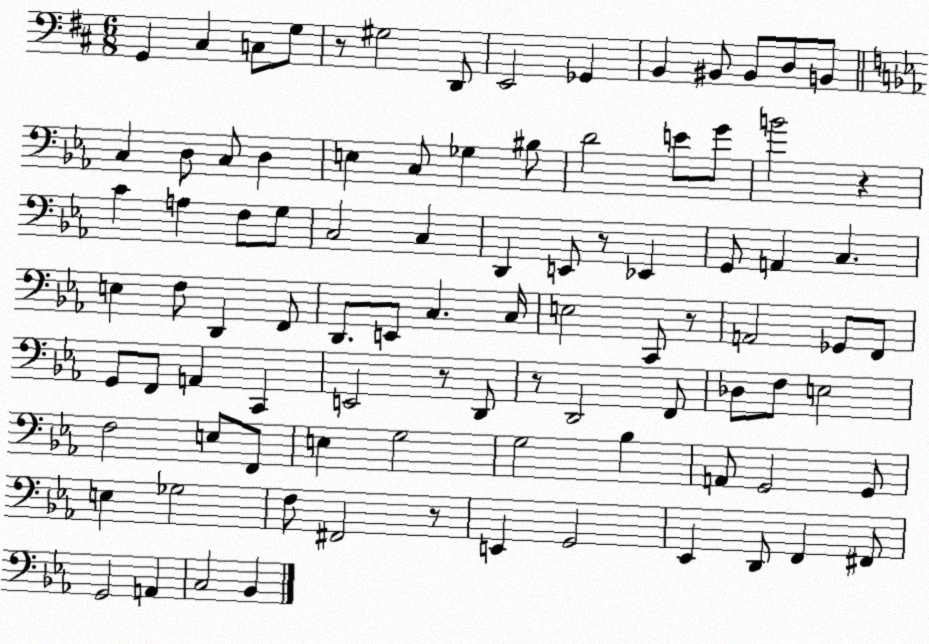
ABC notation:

X:1
T:
M:6/8
L:1/8
K:D clef=bass
G,,2 C,2 =C, G, | z ^G,4 D,, | E,,4 _G,,2 | B,,2 ^B,, ^B,, D, =B,, ||
K:Cm clef=bass
C,2 D, C, D,2 | =E,2 C, _G,2 ^B, | D4 =E G | =B4 z2 |
C2 =A,2 F, G, | C,4 C,2 | D,,2 =E,, z _E,,2 | G,, =A,,2 C,3 |
=E,2 F, D,,2 F,, | D,,3/2 =E,, C,3 C,/2 | =E,4 C,, z | =A,,4 _G,, F,, |
G,, F,, =A,,2 C,,2 | =E,,4 z D,, | z D,,4 F,, | _D, F, =E,4 |
F,4 =E, F,, | =E,2 G,4 | G,4 B,2 | =A,, G,,4 G,, |
=E,2 _G,4 | F, ^F,,4 z | =E,,2 G,,4 | E,,2 D,, F,,2 ^F,, |
G,,4 =A,,2 | C,4 B,,2 |]